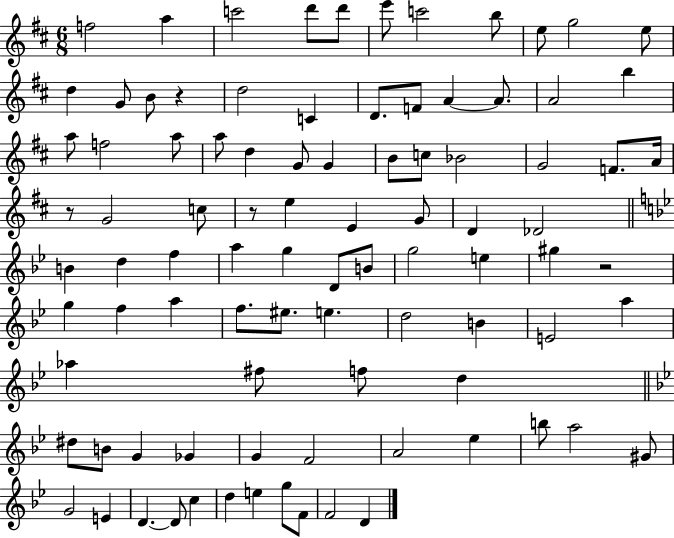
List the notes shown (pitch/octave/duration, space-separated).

F5/h A5/q C6/h D6/e D6/e E6/e C6/h B5/e E5/e G5/h E5/e D5/q G4/e B4/e R/q D5/h C4/q D4/e. F4/e A4/q A4/e. A4/h B5/q A5/e F5/h A5/e A5/e D5/q G4/e G4/q B4/e C5/e Bb4/h G4/h F4/e. A4/s R/e G4/h C5/e R/e E5/q E4/q G4/e D4/q Db4/h B4/q D5/q F5/q A5/q G5/q D4/e B4/e G5/h E5/q G#5/q R/h G5/q F5/q A5/q F5/e. E#5/e. E5/q. D5/h B4/q E4/h A5/q Ab5/q F#5/e F5/e D5/q D#5/e B4/e G4/q Gb4/q G4/q F4/h A4/h Eb5/q B5/e A5/h G#4/e G4/h E4/q D4/q. D4/e C5/q D5/q E5/q G5/e F4/e F4/h D4/q